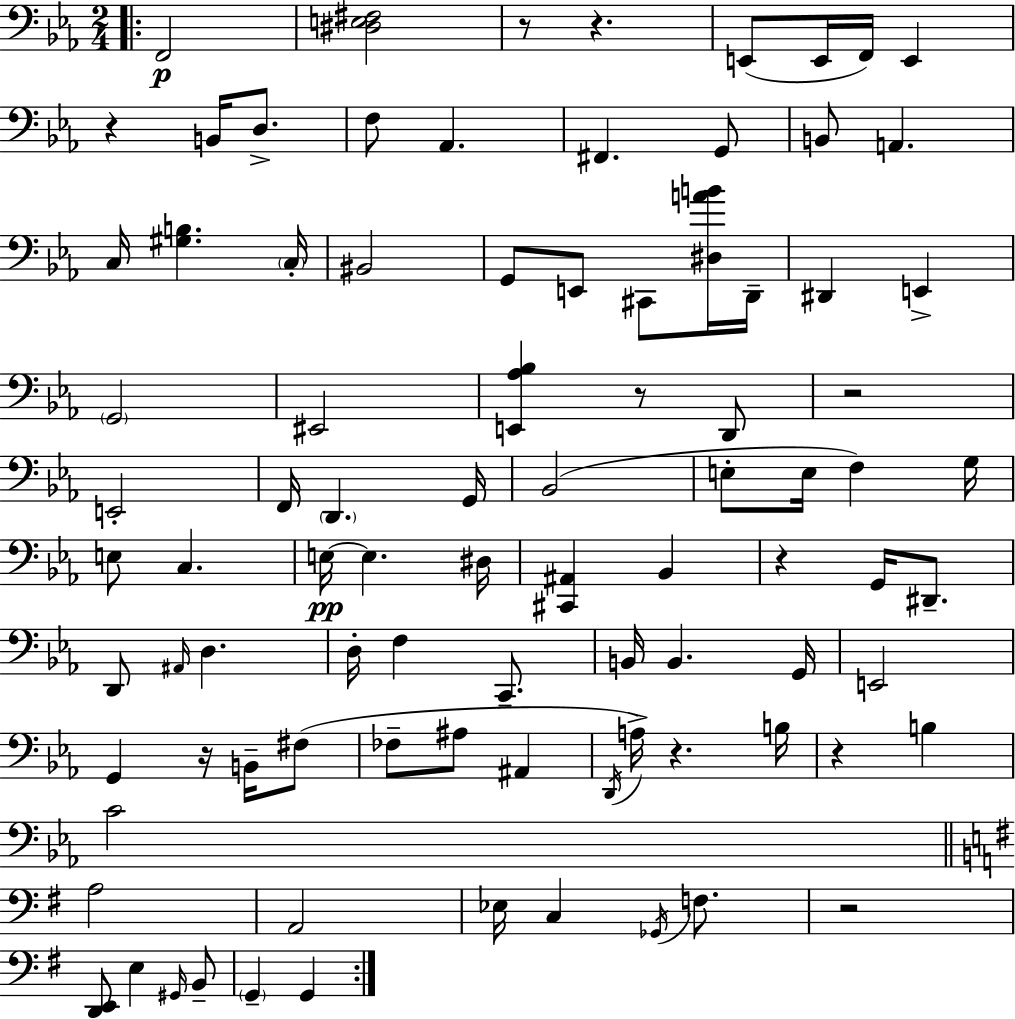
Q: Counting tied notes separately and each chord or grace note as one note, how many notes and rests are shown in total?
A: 90